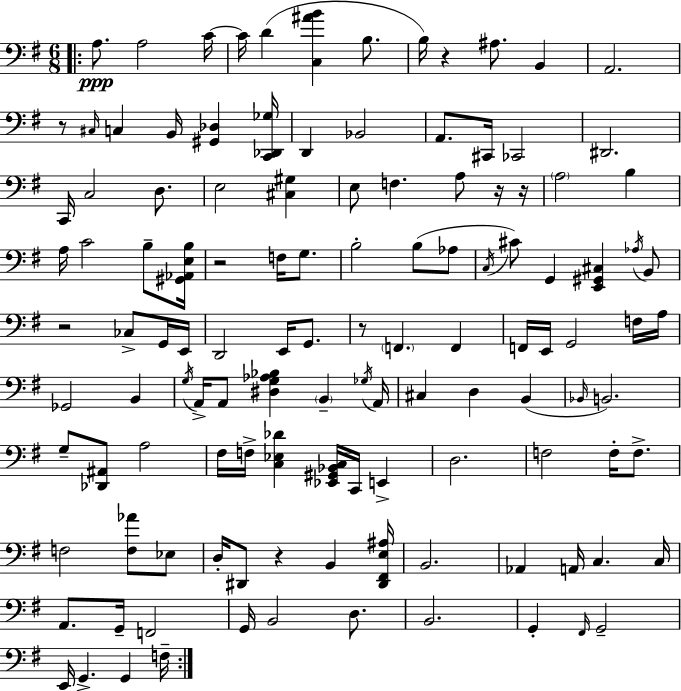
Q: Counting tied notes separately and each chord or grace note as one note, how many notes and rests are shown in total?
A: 121